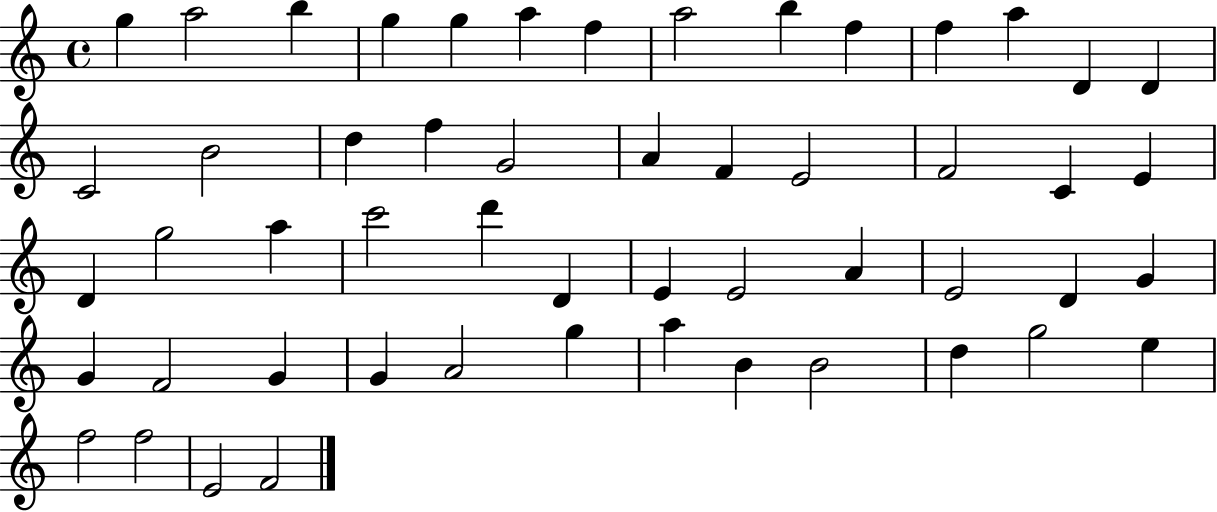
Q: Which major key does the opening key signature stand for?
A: C major